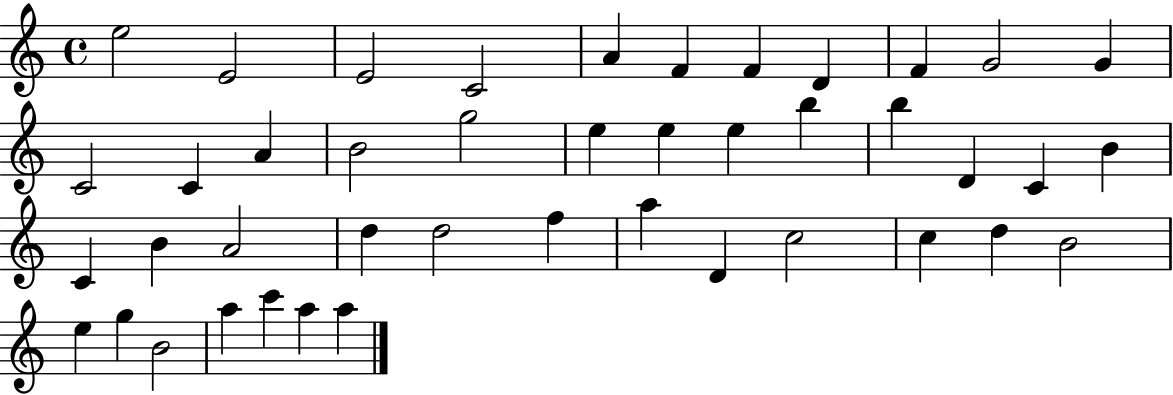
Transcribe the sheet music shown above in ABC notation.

X:1
T:
M:C
L:1/8
K:C
e4 E4 | E4 C4 | A2 F2 F2 D2 | F2 G4 G2 |
C4 C2 A2 | B4 g4 | e2 e2 e2 b2 | b2 D2 C2 B2 |
C2 B2 A4 | d2 d4 f2 | a2 D2 c4 | c2 d2 B4 |
e2 g2 B4 | a2 c'2 a2 a2 |]